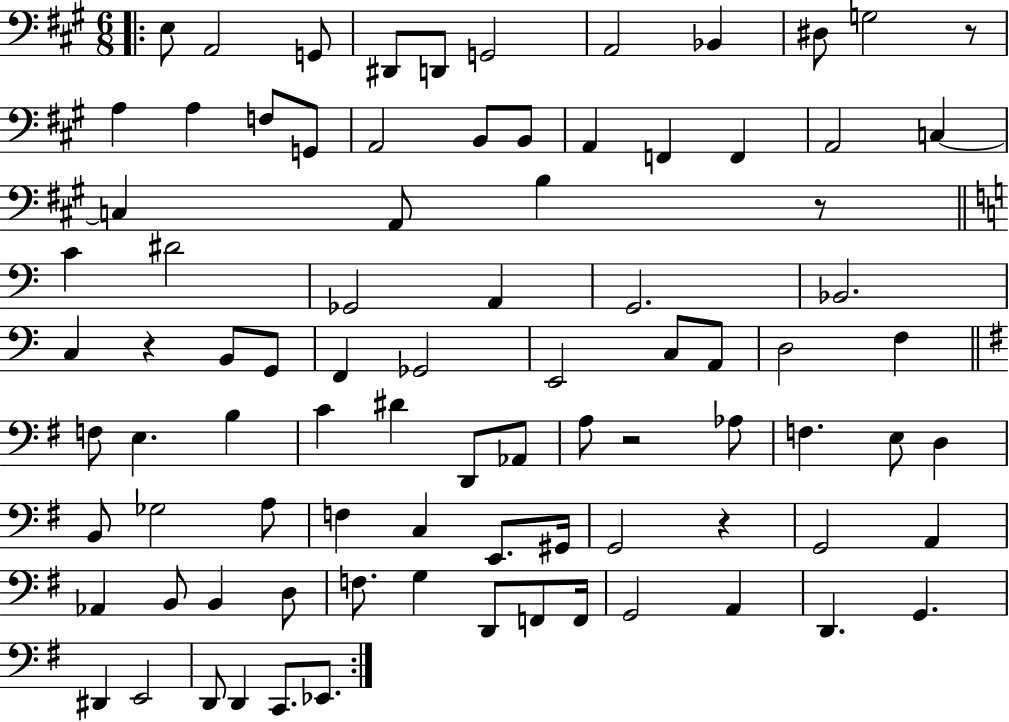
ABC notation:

X:1
T:
M:6/8
L:1/8
K:A clef=bass
|: E, A,,4 =G,, | ^D,, =D,, =G,,4 | A,,4 _B,,2 | ^D, =G,4 z |
A,2 A,2 =F, =G,, | A,,4 B,, B,, | A,,2 =F,,2 =F,,2 | A,,4 =C,2- |
=C,2 A,, B,2 z ||
K:Am clef=bass
C2 ^D4 | _G,,4 A,,2 | G,,6 | _B,,6 |
C,2 z2 B,, G,, | F,,2 _G,,4 | E,,4 C, A,, | D,4 F,2 ||
K:G clef=bass
=F, E,3 B,2 | C2 ^D2 =D,, _A,, | A, z4 _A, | =F,3 E, D,2 |
B,, _G,4 A, | =F,2 C,2 E,,3/2 ^G,,/2 | G,,4 z2 | G,,4 A,,2 |
_A,,2 B,, B,,2 D, | =F,3/2 G,2 D,, =F,, =F,,/2 | G,,4 A,,2 | D,,3 G,,3 |
^D,,2 E,,4 | D,, D,,2 C,,3/2 _E,,3/2 :|